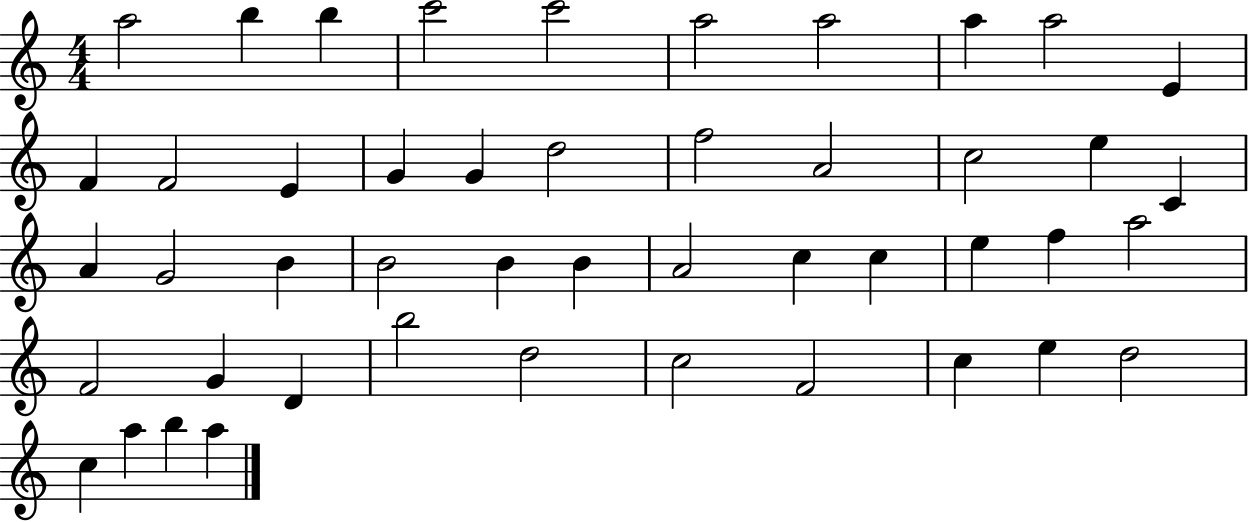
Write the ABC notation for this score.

X:1
T:
M:4/4
L:1/8
K:C
a4 b2 b2 | c'4 c'4 | a4 a4 | a2 a4 E2 |
F2 F4 E2 | G2 G2 d4 | f4 A4 | c4 e2 C2 |
A2 G4 B2 | B4 B2 B2 | A4 c2 c2 | e2 f2 a4 |
F4 G2 D2 | b4 d4 | c4 F4 | c2 e2 d4 |
c2 a2 b2 a2 |]